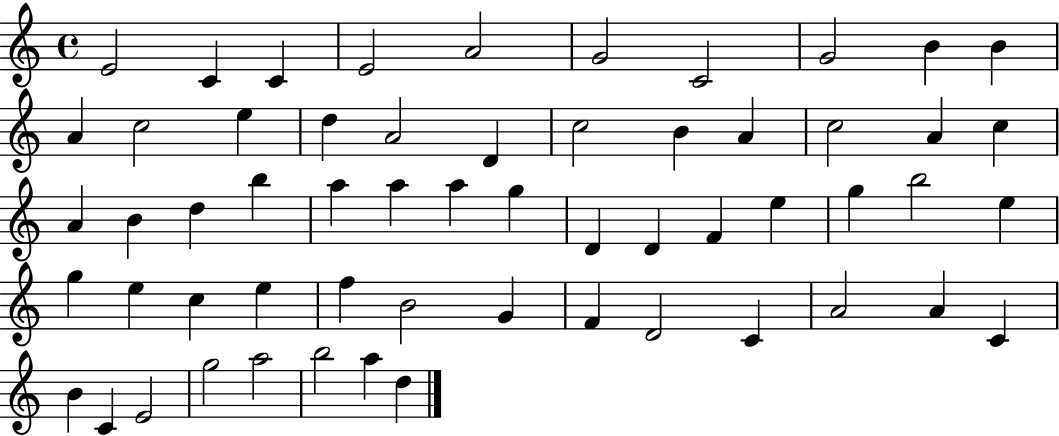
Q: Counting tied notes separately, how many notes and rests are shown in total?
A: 58